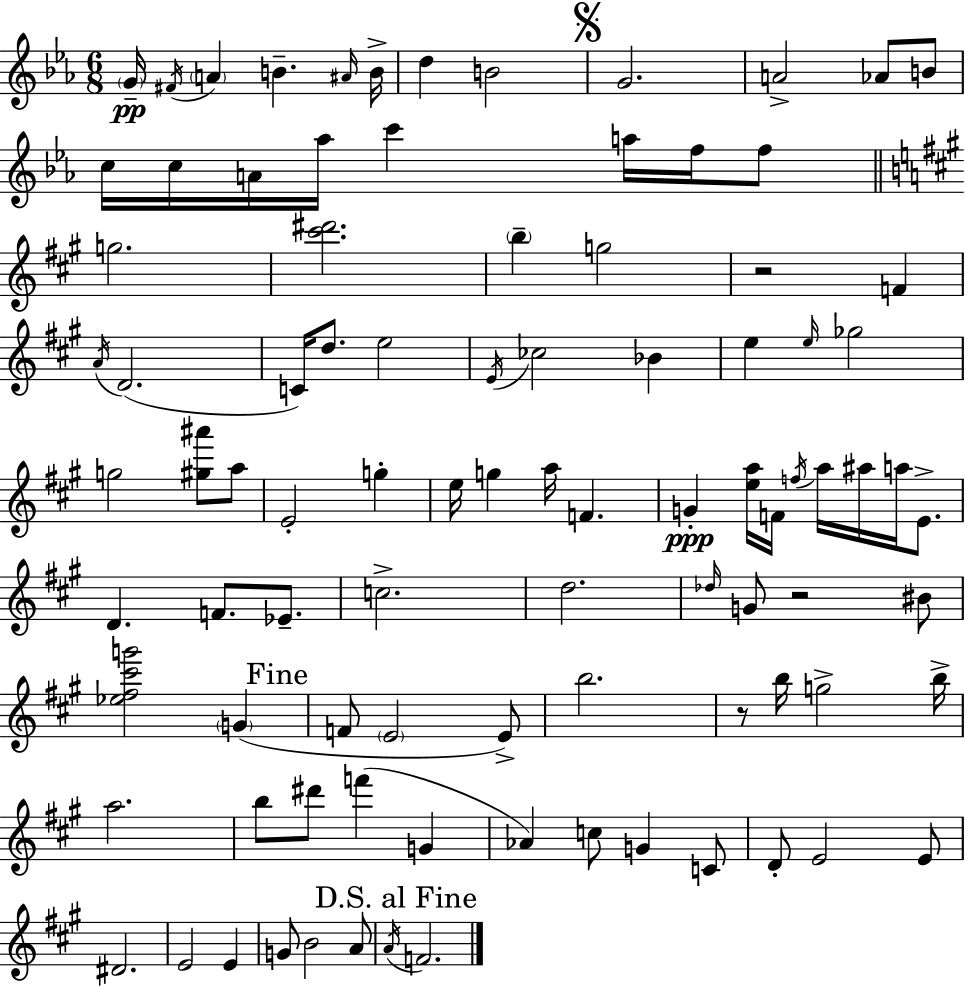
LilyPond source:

{
  \clef treble
  \numericTimeSignature
  \time 6/8
  \key ees \major
  \parenthesize g'16--\pp \acciaccatura { fis'16 } \parenthesize a'4 b'4.-- \grace { ais'16 } b'16-> | d''4 b'2 | \mark \markup { \musicglyph "scripts.segno" } g'2. | a'2-> aes'8 b'8 | \break c''16 c''16 a'16 aes''16 c'''4 a''16 f''16 f''8 | \bar "||" \break \key a \major g''2. | <cis''' dis'''>2. | \parenthesize b''4-- g''2 | r2 f'4 | \break \acciaccatura { a'16 }( d'2. | c'16) d''8. e''2 | \acciaccatura { e'16 } ces''2 bes'4 | e''4 \grace { e''16 } ges''2 | \break g''2 <gis'' ais'''>8 a''8 | e'2-. g''4-. | e''16 g''4 a''16 f'4. | g'4-.\ppp <e'' a''>16 f'16 \acciaccatura { f''16 } a''16 ais''16 a''16 e'8.-> | \break d'4. f'8. ees'8.-- | c''2.-> | d''2. | \grace { des''16 } g'8 r2 bis'8 | \break <ees'' fis'' cis''' g'''>2 \parenthesize g'4( | \once \override Score.RehearsalMark.break-visibility = #begin-of-line-invisible \once \override Score.RehearsalMark.self-alignment-X = #RIGHT \mark "Fine" f'8 \parenthesize e'2 e'8->) | b''2. | r8 b''16 g''2-> b''16-> | \break a''2. | b''8 dis'''8 f'''4( g'4 | aes'4) c''8 g'4 c'8 | d'8-. e'2 e'8 | \break dis'2. | e'2 e'4 | g'8 b'2 a'8 | \acciaccatura { a'16 } f'2. | \break \once \override Score.RehearsalMark.break-visibility = #begin-of-line-invisible \once \override Score.RehearsalMark.self-alignment-X = #RIGHT \mark "D.S. al Fine" \bar "|."
}